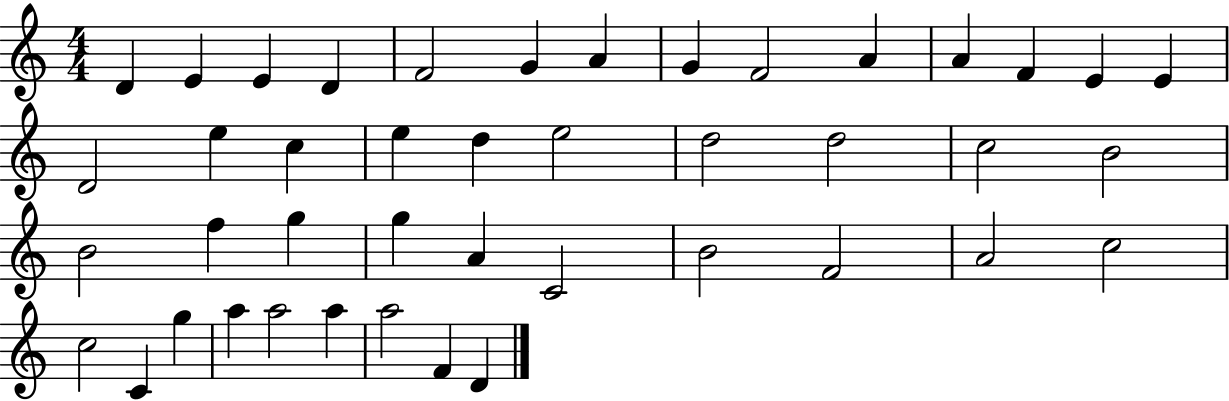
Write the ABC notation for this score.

X:1
T:
M:4/4
L:1/8
K:C
D2 E2 E2 D2 | F4 G2 A2 | G2 F4 A2 | A2 F2 E2 E2 |
D4 e2 c2 | e2 d2 e4 | d4 d4 | c4 B4 |
B4 f2 g2 | g2 A2 C4 | B4 F4 | A4 c4 |
c4 C2 g2 | a2 a4 a2 | a4 F2 D2 |]